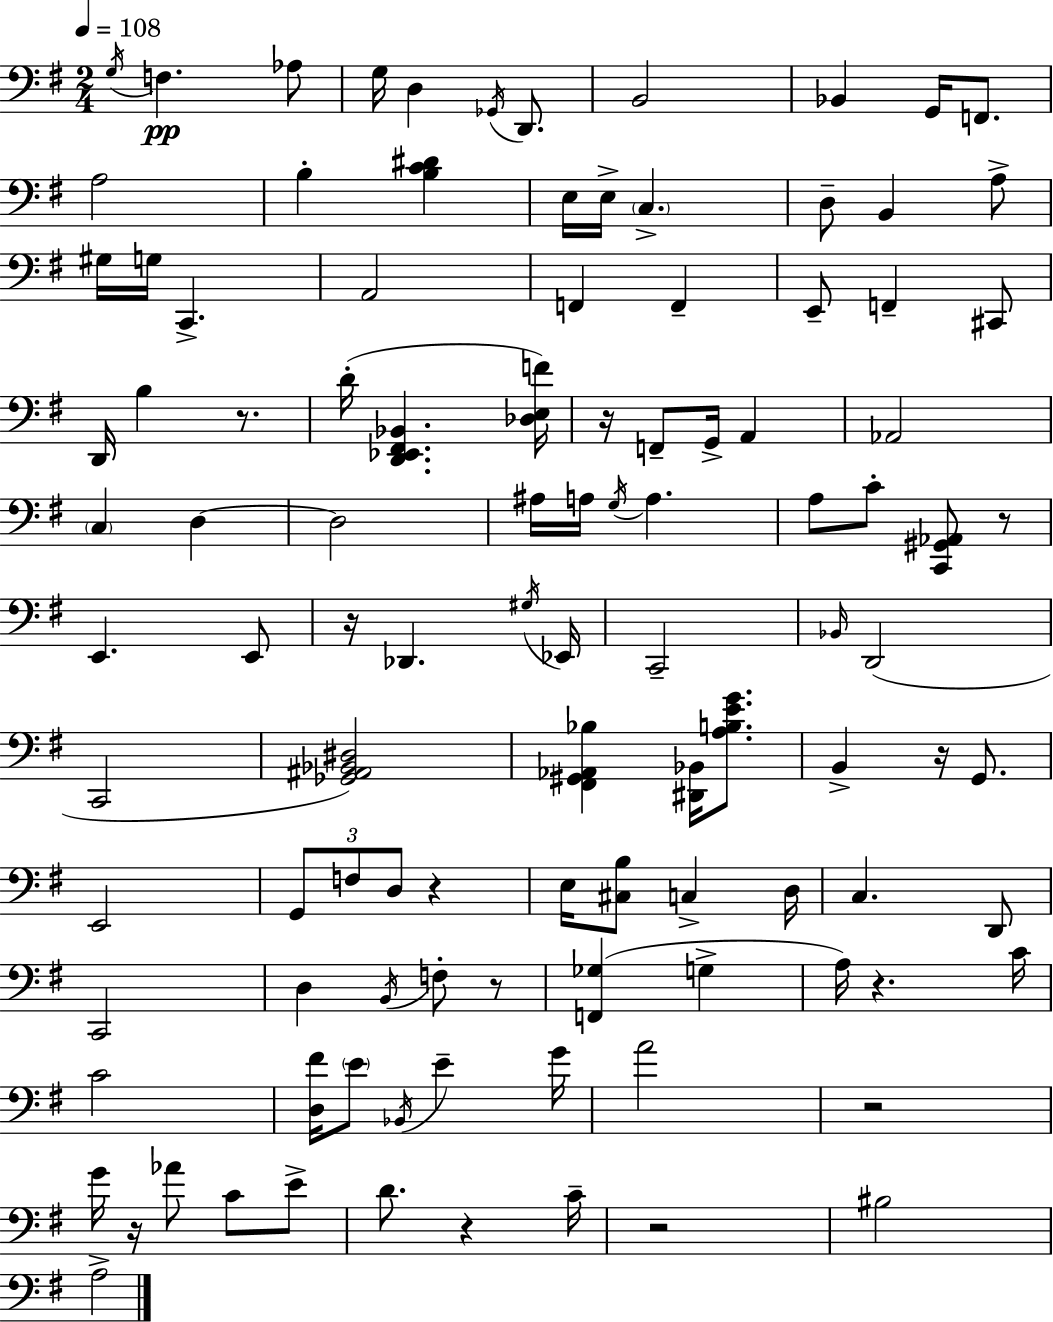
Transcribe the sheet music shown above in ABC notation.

X:1
T:
M:2/4
L:1/8
Q:1/4=108
K:Em clef=bass
{/G,/2} !pp!=F,3 _A, | G,/2 D,2 {/_G,,/2} D,,3/2 | B,,4 | _B,,2 G,,/2 =F,,3/2 |
A,4 | .B,2 [B,C^D]2 | E,/2 !accent!E,/2 !accent!C,3 | !tenuto!D, B,,2 !accent!A, |
^G,/2 =G,/2 !accent!C,,3 | A,,4 | =F,,2 !tenuto!=F,,2 | !tenuto!E,, !tenuto!=F,,2 ^C,, |
D,,/2 B,2 z3/2 | (.D/2 [D,,_E,,F,,_B,,]3 [_D,=E,=F]/2) | z/2 !tenuto!=F,, !accent!G,,/2 A,,2 | _A,,4 |
C,2 D,2- | D,4 | ^A,/2 =A,/2 {/G,/2} =A,3 | A, .C [C,,^G,,_A,,] z |
E,,3 E,, | z/2 _D,,3 {/^G,/2} _E,,/2 | !tenuto!C,,4 | {_B,,/2} (D,,4 |
C,,4 | [_G,,^A,,_B,,^D,]4) | [F,,^G,,_A,,_B,]2 [^D,,_B,,]/2 [=A,=B,E=G]3/2 | !accent!B,,2 z/2 G,,3/2 |
E,,4 | (3G,, =F, D, z2 | E,/2 [^C,B,] !accent!=C,2 D,/2 | C,3 D,, |
C,,4 | D,2 {/B,,/2} .=F, z | ([=F,,_G,]2 !accent!=G,2 | A,/2) z3 C/2 |
C4 | [D,F]/2 E {/_B,,/2} !tenuto!E2 G/2 | A4 | z4 |
G/2 z/2 _A C !accent!E | D3/2 z2 !tenuto!C/2 | z4 | ^B,4 |
!accent!A,4 |]